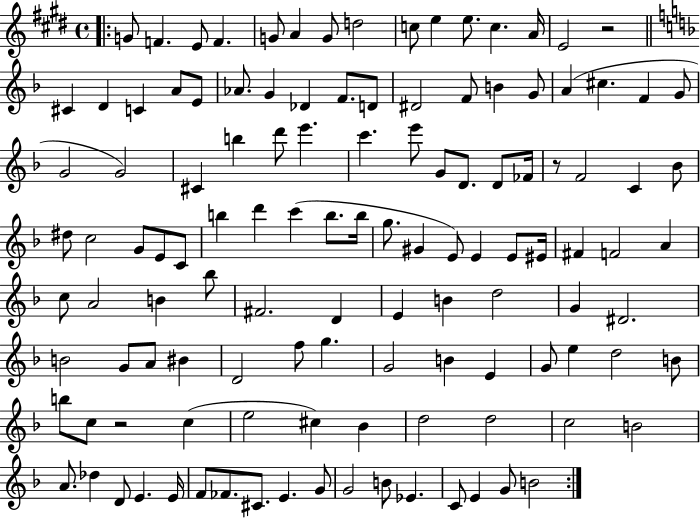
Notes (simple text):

G4/e F4/q. E4/e F4/q. G4/e A4/q G4/e D5/h C5/e E5/q E5/e. C5/q. A4/s E4/h R/h C#4/q D4/q C4/q A4/e E4/e Ab4/e. G4/q Db4/q F4/e. D4/e D#4/h F4/e B4/q G4/e A4/q C#5/q. F4/q G4/e G4/h G4/h C#4/q B5/q D6/e E6/q. C6/q. E6/e G4/e D4/e. D4/e Fb4/s R/e F4/h C4/q Bb4/e D#5/e C5/h G4/e E4/e C4/e B5/q D6/q C6/q B5/e. B5/s G5/e. G#4/q E4/e E4/q E4/e E#4/s F#4/q F4/h A4/q C5/e A4/h B4/q Bb5/e F#4/h. D4/q E4/q B4/q D5/h G4/q D#4/h. B4/h G4/e A4/e B#4/q D4/h F5/e G5/q. G4/h B4/q E4/q G4/e E5/q D5/h B4/e B5/e C5/e R/h C5/q E5/h C#5/q Bb4/q D5/h D5/h C5/h B4/h A4/e. Db5/q D4/e E4/q. E4/s F4/e Fb4/e. C#4/e. E4/q. G4/e G4/h B4/e Eb4/q. C4/e E4/q G4/e B4/h